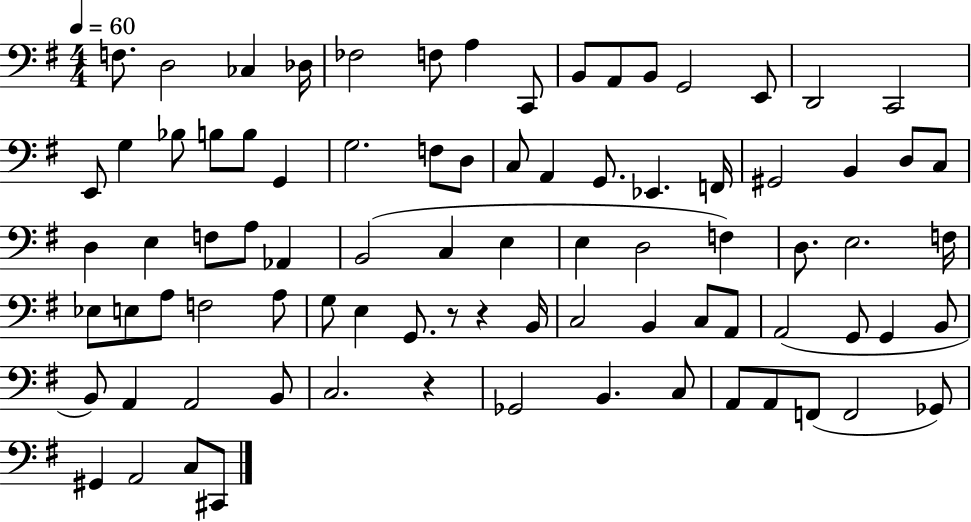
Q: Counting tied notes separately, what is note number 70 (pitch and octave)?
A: Gb2